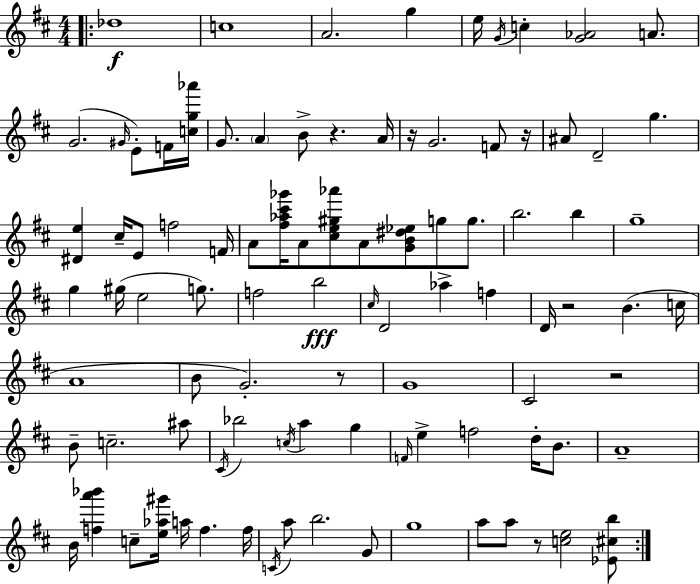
{
  \clef treble
  \numericTimeSignature
  \time 4/4
  \key d \major
  \repeat volta 2 { \bar ".|:" des''1\f | c''1 | a'2. g''4 | e''16 \acciaccatura { g'16 } c''4-. <g' aes'>2 a'8. | \break g'2.( \grace { gis'16 } e'8-.) f'16 <c'' g'' aes'''>16 | g'8. \parenthesize a'4 b'8-> r4. a'16 | r16 g'2. f'8 r16 | ais'8 d'2-- g''4. | \break <dis' e''>4 cis''16-- e'8 f''2 f'16 | a'8 <fis'' aes'' cis''' ges'''>16 a'8 <cis'' e'' gis'' aes'''>8 a'8 <g' b' dis'' ees''>8 g''8 g''8. | b''2. b''4 | g''1-- | \break g''4 gis''16( e''2 g''8.) | f''2 b''2\fff | \grace { cis''16 } d'2 aes''4-> f''4 | d'16 r2 b'4.( c''16 | \break a'1 | b'8 g'2.-.) r8 | g'1 | cis'2 r2 | \break b'8-- c''2.-- ais''8 | \acciaccatura { cis'16 } bes''2 \acciaccatura { c''16 } a''4 g''4 | \grace { f'16 } e''4-> f''2 d''16-. b'8. | a'1-- | \break b'16 <f'' a''' bes'''>4 c''8-- <e'' aes'' gis'''>16 a''16 f''4. f''16 | \acciaccatura { c'16 } a''8 b''2. g'8 | g''1 | a''8 a''8 r8 <c'' e''>2 <ees' cis'' b''>8 | \break }
}